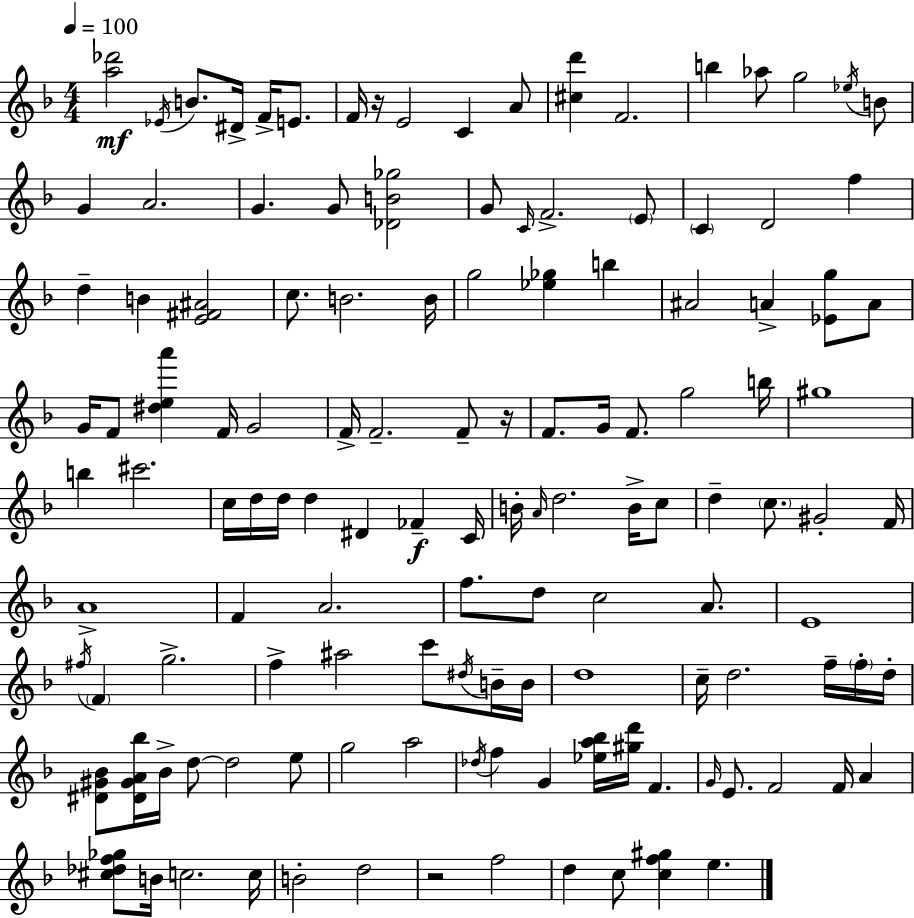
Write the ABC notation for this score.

X:1
T:
M:4/4
L:1/8
Q:1/4=100
K:F
!mf![a_d']4 {/_E/2} =B3/2 !accent!^D/2 !accent!F/2 =E3/2 | F/2 z/2 E4 C2 A | [^cd']2 F6 | =b2 _a g4 {/_e/2} =B |
G2 A6 | G3 G [_D=B_g]4 | G {C/2} !accent!F6 E | C2 D4 f2 |
!tenuto!d2 =B2 [E^F^A]4 | c3/2 =B6 =B/2 | g4 [_e_g]2 =b2 | ^A4 !accent!=A2 [_Eg] =A |
G/2 F [^dea']2 F/2 G4 | !accent!F/2 !tenuto!F6 !tenuto!F z/2 | F3/2 G/2 F3/2 g4 =b/2 | ^g8 |
=b2 ^c'6 | c/2 d/2 d/2 d2 ^D2 !f!!tenuto!_F2 C/2 | .=B/2 {A/2} d6 !accent!=B/2 c | !tenuto!d2 c3/2 .^G4 F/2 |
!accent!A8 | F2 A6 | f3/2 d c4 A3/2 | E8 |
{/^f/2} =F2 !accent!g6 | !accent!f2 ^a4 c' {/^d/2} !tenuto!=B/2 =B/2 | d8 | !tenuto!c/2 d6 !tenuto!f/2 .f/2 .d/2 |
[^D^GB] [^D^GAb]/2 !accent!B/2 =d- =d4 e | g4 a4 | {/_d/2} f2 G2 [_eab]/2 [^g=d']/2 F3 | {G/2} E3/2 F4 F/2 A2 |
[^c_df_g] =B/2 =c6 =c/2 | .=B4 d4 | z4 f4 | d2 c [cf^g]2 e3 |]